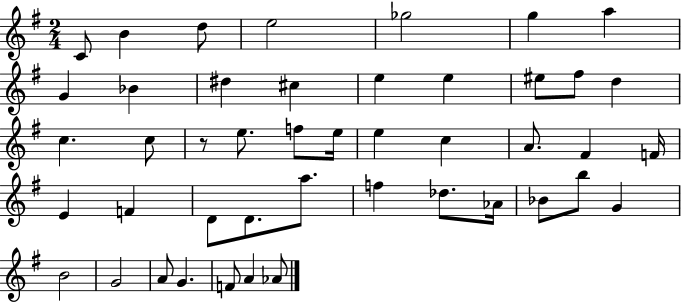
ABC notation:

X:1
T:
M:2/4
L:1/8
K:G
C B2 d | e4 | _g4 | g2 a2 |
G2 _B2 | ^d2 ^c2 | e2 e2 | ^e f d2 |
c3 c | z e3/2 =f e/2 | e2 c2 | A3/2 F2 =F/2 |
E2 =F2 | D D3/2 a3/2 | =f2 _d3/2 _A/2 | _B =b G2 |
B4 | G4 | A G3 | =F A2 _A |]